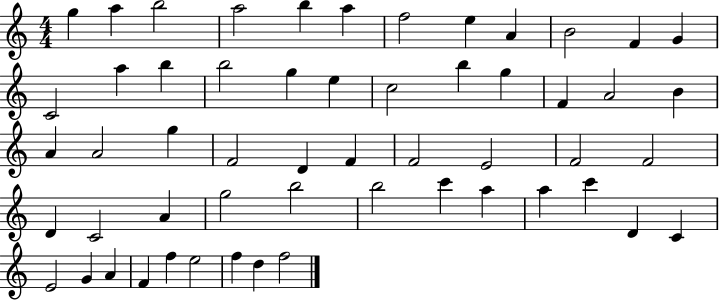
X:1
T:
M:4/4
L:1/8
K:C
g2 a2 b4 | a4 b2 a2 | f4 e2 A2 | B4 F2 G2 |
C4 a2 b2 | b4 g2 e2 | c4 b2 g2 | F2 A4 B2 |
A2 A4 g2 | F4 D2 F2 | F4 E4 | F4 F4 |
D2 C4 A2 | g4 b4 | b4 c'2 a2 | a2 c'2 D2 C2 |
E4 G2 A2 | F2 f2 e4 | f2 d2 f4 |]